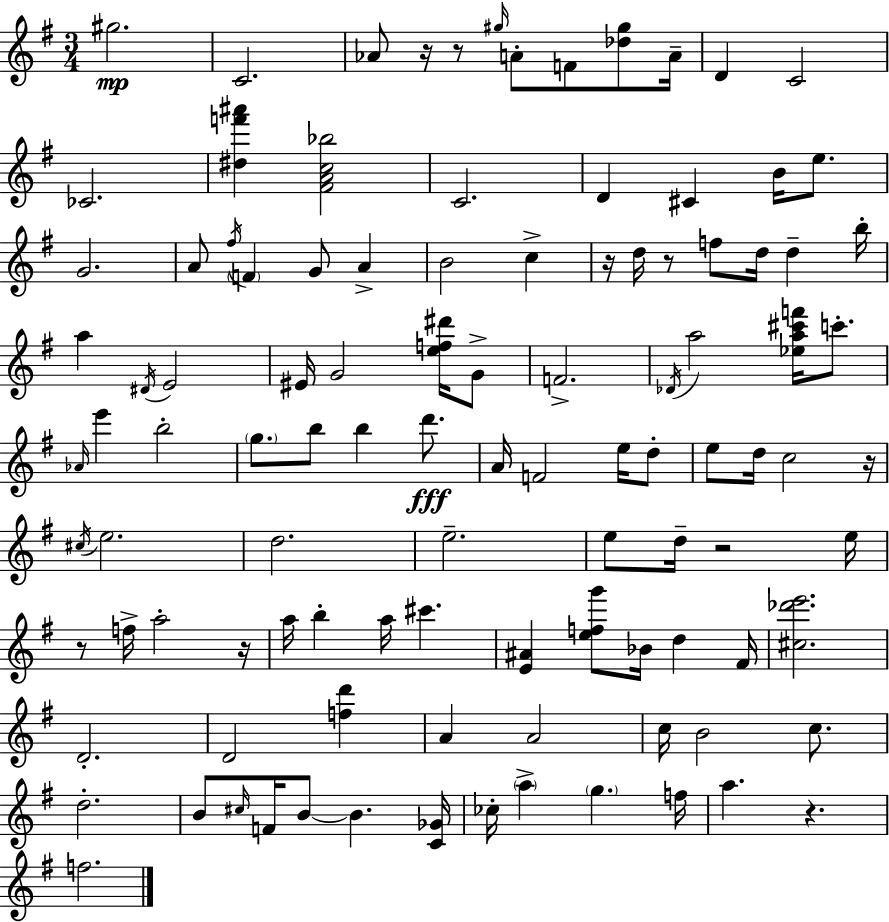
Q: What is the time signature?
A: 3/4